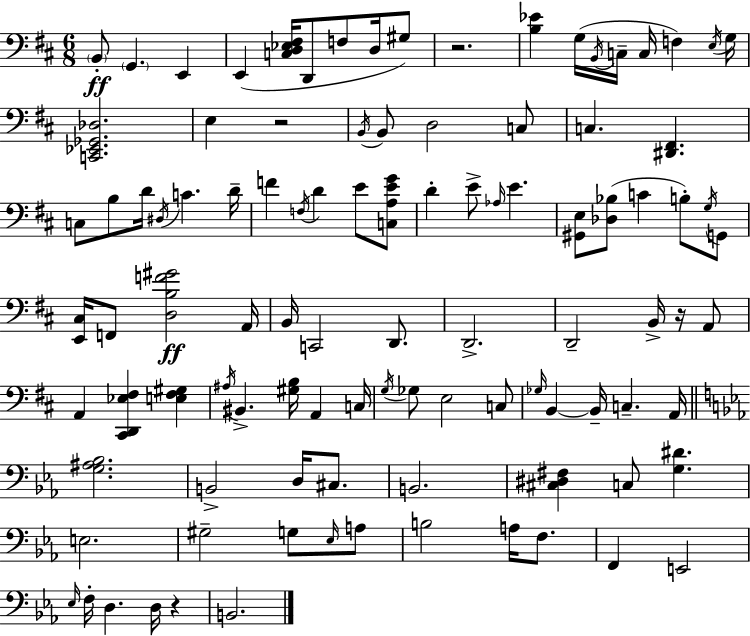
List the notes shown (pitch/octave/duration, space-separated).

B2/e G2/q. E2/q E2/q [C3,D3,Eb3,F#3]/s D2/e F3/e D3/s G#3/e R/h. [B3,Eb4]/q G3/s {B2/s} C3/s C3/s F3/q {E3/s} G3/s [C2,Eb2,Gb2,Db3]/h. E3/q R/h {B2/s} B2/e D3/h C3/e C3/q. [D#2,F#2]/q. C3/e B3/e D4/s {D#3/s} C4/q. D4/s F4/q {F3/s} D4/q E4/e [C3,A3,E4,G4]/e D4/q E4/e {Ab3/s} E4/q. [G#2,E3]/e [Db3,Bb3]/e C4/q B3/e {G3/s} G2/e [E2,C#3]/s F2/e [D3,B3,F4,G#4]/h A2/s B2/s C2/h D2/e. D2/h. D2/h B2/s R/s A2/e A2/q [C#2,D2,Eb3,F#3]/q [E3,F#3,G#3]/q {A#3/s} B#2/q. [G#3,B3]/s A2/q C3/s {G3/s} Gb3/e E3/h C3/e {Gb3/s} B2/q B2/s C3/q. A2/s [G3,A#3,Bb3]/h. B2/h D3/s C#3/e. B2/h. [C#3,D#3,F#3]/q C3/e [G3,D#4]/q. E3/h. G#3/h G3/e {Eb3/s} A3/e B3/h A3/s F3/e. F2/q E2/h {Eb3/s} F3/s D3/q. D3/s R/q B2/h.